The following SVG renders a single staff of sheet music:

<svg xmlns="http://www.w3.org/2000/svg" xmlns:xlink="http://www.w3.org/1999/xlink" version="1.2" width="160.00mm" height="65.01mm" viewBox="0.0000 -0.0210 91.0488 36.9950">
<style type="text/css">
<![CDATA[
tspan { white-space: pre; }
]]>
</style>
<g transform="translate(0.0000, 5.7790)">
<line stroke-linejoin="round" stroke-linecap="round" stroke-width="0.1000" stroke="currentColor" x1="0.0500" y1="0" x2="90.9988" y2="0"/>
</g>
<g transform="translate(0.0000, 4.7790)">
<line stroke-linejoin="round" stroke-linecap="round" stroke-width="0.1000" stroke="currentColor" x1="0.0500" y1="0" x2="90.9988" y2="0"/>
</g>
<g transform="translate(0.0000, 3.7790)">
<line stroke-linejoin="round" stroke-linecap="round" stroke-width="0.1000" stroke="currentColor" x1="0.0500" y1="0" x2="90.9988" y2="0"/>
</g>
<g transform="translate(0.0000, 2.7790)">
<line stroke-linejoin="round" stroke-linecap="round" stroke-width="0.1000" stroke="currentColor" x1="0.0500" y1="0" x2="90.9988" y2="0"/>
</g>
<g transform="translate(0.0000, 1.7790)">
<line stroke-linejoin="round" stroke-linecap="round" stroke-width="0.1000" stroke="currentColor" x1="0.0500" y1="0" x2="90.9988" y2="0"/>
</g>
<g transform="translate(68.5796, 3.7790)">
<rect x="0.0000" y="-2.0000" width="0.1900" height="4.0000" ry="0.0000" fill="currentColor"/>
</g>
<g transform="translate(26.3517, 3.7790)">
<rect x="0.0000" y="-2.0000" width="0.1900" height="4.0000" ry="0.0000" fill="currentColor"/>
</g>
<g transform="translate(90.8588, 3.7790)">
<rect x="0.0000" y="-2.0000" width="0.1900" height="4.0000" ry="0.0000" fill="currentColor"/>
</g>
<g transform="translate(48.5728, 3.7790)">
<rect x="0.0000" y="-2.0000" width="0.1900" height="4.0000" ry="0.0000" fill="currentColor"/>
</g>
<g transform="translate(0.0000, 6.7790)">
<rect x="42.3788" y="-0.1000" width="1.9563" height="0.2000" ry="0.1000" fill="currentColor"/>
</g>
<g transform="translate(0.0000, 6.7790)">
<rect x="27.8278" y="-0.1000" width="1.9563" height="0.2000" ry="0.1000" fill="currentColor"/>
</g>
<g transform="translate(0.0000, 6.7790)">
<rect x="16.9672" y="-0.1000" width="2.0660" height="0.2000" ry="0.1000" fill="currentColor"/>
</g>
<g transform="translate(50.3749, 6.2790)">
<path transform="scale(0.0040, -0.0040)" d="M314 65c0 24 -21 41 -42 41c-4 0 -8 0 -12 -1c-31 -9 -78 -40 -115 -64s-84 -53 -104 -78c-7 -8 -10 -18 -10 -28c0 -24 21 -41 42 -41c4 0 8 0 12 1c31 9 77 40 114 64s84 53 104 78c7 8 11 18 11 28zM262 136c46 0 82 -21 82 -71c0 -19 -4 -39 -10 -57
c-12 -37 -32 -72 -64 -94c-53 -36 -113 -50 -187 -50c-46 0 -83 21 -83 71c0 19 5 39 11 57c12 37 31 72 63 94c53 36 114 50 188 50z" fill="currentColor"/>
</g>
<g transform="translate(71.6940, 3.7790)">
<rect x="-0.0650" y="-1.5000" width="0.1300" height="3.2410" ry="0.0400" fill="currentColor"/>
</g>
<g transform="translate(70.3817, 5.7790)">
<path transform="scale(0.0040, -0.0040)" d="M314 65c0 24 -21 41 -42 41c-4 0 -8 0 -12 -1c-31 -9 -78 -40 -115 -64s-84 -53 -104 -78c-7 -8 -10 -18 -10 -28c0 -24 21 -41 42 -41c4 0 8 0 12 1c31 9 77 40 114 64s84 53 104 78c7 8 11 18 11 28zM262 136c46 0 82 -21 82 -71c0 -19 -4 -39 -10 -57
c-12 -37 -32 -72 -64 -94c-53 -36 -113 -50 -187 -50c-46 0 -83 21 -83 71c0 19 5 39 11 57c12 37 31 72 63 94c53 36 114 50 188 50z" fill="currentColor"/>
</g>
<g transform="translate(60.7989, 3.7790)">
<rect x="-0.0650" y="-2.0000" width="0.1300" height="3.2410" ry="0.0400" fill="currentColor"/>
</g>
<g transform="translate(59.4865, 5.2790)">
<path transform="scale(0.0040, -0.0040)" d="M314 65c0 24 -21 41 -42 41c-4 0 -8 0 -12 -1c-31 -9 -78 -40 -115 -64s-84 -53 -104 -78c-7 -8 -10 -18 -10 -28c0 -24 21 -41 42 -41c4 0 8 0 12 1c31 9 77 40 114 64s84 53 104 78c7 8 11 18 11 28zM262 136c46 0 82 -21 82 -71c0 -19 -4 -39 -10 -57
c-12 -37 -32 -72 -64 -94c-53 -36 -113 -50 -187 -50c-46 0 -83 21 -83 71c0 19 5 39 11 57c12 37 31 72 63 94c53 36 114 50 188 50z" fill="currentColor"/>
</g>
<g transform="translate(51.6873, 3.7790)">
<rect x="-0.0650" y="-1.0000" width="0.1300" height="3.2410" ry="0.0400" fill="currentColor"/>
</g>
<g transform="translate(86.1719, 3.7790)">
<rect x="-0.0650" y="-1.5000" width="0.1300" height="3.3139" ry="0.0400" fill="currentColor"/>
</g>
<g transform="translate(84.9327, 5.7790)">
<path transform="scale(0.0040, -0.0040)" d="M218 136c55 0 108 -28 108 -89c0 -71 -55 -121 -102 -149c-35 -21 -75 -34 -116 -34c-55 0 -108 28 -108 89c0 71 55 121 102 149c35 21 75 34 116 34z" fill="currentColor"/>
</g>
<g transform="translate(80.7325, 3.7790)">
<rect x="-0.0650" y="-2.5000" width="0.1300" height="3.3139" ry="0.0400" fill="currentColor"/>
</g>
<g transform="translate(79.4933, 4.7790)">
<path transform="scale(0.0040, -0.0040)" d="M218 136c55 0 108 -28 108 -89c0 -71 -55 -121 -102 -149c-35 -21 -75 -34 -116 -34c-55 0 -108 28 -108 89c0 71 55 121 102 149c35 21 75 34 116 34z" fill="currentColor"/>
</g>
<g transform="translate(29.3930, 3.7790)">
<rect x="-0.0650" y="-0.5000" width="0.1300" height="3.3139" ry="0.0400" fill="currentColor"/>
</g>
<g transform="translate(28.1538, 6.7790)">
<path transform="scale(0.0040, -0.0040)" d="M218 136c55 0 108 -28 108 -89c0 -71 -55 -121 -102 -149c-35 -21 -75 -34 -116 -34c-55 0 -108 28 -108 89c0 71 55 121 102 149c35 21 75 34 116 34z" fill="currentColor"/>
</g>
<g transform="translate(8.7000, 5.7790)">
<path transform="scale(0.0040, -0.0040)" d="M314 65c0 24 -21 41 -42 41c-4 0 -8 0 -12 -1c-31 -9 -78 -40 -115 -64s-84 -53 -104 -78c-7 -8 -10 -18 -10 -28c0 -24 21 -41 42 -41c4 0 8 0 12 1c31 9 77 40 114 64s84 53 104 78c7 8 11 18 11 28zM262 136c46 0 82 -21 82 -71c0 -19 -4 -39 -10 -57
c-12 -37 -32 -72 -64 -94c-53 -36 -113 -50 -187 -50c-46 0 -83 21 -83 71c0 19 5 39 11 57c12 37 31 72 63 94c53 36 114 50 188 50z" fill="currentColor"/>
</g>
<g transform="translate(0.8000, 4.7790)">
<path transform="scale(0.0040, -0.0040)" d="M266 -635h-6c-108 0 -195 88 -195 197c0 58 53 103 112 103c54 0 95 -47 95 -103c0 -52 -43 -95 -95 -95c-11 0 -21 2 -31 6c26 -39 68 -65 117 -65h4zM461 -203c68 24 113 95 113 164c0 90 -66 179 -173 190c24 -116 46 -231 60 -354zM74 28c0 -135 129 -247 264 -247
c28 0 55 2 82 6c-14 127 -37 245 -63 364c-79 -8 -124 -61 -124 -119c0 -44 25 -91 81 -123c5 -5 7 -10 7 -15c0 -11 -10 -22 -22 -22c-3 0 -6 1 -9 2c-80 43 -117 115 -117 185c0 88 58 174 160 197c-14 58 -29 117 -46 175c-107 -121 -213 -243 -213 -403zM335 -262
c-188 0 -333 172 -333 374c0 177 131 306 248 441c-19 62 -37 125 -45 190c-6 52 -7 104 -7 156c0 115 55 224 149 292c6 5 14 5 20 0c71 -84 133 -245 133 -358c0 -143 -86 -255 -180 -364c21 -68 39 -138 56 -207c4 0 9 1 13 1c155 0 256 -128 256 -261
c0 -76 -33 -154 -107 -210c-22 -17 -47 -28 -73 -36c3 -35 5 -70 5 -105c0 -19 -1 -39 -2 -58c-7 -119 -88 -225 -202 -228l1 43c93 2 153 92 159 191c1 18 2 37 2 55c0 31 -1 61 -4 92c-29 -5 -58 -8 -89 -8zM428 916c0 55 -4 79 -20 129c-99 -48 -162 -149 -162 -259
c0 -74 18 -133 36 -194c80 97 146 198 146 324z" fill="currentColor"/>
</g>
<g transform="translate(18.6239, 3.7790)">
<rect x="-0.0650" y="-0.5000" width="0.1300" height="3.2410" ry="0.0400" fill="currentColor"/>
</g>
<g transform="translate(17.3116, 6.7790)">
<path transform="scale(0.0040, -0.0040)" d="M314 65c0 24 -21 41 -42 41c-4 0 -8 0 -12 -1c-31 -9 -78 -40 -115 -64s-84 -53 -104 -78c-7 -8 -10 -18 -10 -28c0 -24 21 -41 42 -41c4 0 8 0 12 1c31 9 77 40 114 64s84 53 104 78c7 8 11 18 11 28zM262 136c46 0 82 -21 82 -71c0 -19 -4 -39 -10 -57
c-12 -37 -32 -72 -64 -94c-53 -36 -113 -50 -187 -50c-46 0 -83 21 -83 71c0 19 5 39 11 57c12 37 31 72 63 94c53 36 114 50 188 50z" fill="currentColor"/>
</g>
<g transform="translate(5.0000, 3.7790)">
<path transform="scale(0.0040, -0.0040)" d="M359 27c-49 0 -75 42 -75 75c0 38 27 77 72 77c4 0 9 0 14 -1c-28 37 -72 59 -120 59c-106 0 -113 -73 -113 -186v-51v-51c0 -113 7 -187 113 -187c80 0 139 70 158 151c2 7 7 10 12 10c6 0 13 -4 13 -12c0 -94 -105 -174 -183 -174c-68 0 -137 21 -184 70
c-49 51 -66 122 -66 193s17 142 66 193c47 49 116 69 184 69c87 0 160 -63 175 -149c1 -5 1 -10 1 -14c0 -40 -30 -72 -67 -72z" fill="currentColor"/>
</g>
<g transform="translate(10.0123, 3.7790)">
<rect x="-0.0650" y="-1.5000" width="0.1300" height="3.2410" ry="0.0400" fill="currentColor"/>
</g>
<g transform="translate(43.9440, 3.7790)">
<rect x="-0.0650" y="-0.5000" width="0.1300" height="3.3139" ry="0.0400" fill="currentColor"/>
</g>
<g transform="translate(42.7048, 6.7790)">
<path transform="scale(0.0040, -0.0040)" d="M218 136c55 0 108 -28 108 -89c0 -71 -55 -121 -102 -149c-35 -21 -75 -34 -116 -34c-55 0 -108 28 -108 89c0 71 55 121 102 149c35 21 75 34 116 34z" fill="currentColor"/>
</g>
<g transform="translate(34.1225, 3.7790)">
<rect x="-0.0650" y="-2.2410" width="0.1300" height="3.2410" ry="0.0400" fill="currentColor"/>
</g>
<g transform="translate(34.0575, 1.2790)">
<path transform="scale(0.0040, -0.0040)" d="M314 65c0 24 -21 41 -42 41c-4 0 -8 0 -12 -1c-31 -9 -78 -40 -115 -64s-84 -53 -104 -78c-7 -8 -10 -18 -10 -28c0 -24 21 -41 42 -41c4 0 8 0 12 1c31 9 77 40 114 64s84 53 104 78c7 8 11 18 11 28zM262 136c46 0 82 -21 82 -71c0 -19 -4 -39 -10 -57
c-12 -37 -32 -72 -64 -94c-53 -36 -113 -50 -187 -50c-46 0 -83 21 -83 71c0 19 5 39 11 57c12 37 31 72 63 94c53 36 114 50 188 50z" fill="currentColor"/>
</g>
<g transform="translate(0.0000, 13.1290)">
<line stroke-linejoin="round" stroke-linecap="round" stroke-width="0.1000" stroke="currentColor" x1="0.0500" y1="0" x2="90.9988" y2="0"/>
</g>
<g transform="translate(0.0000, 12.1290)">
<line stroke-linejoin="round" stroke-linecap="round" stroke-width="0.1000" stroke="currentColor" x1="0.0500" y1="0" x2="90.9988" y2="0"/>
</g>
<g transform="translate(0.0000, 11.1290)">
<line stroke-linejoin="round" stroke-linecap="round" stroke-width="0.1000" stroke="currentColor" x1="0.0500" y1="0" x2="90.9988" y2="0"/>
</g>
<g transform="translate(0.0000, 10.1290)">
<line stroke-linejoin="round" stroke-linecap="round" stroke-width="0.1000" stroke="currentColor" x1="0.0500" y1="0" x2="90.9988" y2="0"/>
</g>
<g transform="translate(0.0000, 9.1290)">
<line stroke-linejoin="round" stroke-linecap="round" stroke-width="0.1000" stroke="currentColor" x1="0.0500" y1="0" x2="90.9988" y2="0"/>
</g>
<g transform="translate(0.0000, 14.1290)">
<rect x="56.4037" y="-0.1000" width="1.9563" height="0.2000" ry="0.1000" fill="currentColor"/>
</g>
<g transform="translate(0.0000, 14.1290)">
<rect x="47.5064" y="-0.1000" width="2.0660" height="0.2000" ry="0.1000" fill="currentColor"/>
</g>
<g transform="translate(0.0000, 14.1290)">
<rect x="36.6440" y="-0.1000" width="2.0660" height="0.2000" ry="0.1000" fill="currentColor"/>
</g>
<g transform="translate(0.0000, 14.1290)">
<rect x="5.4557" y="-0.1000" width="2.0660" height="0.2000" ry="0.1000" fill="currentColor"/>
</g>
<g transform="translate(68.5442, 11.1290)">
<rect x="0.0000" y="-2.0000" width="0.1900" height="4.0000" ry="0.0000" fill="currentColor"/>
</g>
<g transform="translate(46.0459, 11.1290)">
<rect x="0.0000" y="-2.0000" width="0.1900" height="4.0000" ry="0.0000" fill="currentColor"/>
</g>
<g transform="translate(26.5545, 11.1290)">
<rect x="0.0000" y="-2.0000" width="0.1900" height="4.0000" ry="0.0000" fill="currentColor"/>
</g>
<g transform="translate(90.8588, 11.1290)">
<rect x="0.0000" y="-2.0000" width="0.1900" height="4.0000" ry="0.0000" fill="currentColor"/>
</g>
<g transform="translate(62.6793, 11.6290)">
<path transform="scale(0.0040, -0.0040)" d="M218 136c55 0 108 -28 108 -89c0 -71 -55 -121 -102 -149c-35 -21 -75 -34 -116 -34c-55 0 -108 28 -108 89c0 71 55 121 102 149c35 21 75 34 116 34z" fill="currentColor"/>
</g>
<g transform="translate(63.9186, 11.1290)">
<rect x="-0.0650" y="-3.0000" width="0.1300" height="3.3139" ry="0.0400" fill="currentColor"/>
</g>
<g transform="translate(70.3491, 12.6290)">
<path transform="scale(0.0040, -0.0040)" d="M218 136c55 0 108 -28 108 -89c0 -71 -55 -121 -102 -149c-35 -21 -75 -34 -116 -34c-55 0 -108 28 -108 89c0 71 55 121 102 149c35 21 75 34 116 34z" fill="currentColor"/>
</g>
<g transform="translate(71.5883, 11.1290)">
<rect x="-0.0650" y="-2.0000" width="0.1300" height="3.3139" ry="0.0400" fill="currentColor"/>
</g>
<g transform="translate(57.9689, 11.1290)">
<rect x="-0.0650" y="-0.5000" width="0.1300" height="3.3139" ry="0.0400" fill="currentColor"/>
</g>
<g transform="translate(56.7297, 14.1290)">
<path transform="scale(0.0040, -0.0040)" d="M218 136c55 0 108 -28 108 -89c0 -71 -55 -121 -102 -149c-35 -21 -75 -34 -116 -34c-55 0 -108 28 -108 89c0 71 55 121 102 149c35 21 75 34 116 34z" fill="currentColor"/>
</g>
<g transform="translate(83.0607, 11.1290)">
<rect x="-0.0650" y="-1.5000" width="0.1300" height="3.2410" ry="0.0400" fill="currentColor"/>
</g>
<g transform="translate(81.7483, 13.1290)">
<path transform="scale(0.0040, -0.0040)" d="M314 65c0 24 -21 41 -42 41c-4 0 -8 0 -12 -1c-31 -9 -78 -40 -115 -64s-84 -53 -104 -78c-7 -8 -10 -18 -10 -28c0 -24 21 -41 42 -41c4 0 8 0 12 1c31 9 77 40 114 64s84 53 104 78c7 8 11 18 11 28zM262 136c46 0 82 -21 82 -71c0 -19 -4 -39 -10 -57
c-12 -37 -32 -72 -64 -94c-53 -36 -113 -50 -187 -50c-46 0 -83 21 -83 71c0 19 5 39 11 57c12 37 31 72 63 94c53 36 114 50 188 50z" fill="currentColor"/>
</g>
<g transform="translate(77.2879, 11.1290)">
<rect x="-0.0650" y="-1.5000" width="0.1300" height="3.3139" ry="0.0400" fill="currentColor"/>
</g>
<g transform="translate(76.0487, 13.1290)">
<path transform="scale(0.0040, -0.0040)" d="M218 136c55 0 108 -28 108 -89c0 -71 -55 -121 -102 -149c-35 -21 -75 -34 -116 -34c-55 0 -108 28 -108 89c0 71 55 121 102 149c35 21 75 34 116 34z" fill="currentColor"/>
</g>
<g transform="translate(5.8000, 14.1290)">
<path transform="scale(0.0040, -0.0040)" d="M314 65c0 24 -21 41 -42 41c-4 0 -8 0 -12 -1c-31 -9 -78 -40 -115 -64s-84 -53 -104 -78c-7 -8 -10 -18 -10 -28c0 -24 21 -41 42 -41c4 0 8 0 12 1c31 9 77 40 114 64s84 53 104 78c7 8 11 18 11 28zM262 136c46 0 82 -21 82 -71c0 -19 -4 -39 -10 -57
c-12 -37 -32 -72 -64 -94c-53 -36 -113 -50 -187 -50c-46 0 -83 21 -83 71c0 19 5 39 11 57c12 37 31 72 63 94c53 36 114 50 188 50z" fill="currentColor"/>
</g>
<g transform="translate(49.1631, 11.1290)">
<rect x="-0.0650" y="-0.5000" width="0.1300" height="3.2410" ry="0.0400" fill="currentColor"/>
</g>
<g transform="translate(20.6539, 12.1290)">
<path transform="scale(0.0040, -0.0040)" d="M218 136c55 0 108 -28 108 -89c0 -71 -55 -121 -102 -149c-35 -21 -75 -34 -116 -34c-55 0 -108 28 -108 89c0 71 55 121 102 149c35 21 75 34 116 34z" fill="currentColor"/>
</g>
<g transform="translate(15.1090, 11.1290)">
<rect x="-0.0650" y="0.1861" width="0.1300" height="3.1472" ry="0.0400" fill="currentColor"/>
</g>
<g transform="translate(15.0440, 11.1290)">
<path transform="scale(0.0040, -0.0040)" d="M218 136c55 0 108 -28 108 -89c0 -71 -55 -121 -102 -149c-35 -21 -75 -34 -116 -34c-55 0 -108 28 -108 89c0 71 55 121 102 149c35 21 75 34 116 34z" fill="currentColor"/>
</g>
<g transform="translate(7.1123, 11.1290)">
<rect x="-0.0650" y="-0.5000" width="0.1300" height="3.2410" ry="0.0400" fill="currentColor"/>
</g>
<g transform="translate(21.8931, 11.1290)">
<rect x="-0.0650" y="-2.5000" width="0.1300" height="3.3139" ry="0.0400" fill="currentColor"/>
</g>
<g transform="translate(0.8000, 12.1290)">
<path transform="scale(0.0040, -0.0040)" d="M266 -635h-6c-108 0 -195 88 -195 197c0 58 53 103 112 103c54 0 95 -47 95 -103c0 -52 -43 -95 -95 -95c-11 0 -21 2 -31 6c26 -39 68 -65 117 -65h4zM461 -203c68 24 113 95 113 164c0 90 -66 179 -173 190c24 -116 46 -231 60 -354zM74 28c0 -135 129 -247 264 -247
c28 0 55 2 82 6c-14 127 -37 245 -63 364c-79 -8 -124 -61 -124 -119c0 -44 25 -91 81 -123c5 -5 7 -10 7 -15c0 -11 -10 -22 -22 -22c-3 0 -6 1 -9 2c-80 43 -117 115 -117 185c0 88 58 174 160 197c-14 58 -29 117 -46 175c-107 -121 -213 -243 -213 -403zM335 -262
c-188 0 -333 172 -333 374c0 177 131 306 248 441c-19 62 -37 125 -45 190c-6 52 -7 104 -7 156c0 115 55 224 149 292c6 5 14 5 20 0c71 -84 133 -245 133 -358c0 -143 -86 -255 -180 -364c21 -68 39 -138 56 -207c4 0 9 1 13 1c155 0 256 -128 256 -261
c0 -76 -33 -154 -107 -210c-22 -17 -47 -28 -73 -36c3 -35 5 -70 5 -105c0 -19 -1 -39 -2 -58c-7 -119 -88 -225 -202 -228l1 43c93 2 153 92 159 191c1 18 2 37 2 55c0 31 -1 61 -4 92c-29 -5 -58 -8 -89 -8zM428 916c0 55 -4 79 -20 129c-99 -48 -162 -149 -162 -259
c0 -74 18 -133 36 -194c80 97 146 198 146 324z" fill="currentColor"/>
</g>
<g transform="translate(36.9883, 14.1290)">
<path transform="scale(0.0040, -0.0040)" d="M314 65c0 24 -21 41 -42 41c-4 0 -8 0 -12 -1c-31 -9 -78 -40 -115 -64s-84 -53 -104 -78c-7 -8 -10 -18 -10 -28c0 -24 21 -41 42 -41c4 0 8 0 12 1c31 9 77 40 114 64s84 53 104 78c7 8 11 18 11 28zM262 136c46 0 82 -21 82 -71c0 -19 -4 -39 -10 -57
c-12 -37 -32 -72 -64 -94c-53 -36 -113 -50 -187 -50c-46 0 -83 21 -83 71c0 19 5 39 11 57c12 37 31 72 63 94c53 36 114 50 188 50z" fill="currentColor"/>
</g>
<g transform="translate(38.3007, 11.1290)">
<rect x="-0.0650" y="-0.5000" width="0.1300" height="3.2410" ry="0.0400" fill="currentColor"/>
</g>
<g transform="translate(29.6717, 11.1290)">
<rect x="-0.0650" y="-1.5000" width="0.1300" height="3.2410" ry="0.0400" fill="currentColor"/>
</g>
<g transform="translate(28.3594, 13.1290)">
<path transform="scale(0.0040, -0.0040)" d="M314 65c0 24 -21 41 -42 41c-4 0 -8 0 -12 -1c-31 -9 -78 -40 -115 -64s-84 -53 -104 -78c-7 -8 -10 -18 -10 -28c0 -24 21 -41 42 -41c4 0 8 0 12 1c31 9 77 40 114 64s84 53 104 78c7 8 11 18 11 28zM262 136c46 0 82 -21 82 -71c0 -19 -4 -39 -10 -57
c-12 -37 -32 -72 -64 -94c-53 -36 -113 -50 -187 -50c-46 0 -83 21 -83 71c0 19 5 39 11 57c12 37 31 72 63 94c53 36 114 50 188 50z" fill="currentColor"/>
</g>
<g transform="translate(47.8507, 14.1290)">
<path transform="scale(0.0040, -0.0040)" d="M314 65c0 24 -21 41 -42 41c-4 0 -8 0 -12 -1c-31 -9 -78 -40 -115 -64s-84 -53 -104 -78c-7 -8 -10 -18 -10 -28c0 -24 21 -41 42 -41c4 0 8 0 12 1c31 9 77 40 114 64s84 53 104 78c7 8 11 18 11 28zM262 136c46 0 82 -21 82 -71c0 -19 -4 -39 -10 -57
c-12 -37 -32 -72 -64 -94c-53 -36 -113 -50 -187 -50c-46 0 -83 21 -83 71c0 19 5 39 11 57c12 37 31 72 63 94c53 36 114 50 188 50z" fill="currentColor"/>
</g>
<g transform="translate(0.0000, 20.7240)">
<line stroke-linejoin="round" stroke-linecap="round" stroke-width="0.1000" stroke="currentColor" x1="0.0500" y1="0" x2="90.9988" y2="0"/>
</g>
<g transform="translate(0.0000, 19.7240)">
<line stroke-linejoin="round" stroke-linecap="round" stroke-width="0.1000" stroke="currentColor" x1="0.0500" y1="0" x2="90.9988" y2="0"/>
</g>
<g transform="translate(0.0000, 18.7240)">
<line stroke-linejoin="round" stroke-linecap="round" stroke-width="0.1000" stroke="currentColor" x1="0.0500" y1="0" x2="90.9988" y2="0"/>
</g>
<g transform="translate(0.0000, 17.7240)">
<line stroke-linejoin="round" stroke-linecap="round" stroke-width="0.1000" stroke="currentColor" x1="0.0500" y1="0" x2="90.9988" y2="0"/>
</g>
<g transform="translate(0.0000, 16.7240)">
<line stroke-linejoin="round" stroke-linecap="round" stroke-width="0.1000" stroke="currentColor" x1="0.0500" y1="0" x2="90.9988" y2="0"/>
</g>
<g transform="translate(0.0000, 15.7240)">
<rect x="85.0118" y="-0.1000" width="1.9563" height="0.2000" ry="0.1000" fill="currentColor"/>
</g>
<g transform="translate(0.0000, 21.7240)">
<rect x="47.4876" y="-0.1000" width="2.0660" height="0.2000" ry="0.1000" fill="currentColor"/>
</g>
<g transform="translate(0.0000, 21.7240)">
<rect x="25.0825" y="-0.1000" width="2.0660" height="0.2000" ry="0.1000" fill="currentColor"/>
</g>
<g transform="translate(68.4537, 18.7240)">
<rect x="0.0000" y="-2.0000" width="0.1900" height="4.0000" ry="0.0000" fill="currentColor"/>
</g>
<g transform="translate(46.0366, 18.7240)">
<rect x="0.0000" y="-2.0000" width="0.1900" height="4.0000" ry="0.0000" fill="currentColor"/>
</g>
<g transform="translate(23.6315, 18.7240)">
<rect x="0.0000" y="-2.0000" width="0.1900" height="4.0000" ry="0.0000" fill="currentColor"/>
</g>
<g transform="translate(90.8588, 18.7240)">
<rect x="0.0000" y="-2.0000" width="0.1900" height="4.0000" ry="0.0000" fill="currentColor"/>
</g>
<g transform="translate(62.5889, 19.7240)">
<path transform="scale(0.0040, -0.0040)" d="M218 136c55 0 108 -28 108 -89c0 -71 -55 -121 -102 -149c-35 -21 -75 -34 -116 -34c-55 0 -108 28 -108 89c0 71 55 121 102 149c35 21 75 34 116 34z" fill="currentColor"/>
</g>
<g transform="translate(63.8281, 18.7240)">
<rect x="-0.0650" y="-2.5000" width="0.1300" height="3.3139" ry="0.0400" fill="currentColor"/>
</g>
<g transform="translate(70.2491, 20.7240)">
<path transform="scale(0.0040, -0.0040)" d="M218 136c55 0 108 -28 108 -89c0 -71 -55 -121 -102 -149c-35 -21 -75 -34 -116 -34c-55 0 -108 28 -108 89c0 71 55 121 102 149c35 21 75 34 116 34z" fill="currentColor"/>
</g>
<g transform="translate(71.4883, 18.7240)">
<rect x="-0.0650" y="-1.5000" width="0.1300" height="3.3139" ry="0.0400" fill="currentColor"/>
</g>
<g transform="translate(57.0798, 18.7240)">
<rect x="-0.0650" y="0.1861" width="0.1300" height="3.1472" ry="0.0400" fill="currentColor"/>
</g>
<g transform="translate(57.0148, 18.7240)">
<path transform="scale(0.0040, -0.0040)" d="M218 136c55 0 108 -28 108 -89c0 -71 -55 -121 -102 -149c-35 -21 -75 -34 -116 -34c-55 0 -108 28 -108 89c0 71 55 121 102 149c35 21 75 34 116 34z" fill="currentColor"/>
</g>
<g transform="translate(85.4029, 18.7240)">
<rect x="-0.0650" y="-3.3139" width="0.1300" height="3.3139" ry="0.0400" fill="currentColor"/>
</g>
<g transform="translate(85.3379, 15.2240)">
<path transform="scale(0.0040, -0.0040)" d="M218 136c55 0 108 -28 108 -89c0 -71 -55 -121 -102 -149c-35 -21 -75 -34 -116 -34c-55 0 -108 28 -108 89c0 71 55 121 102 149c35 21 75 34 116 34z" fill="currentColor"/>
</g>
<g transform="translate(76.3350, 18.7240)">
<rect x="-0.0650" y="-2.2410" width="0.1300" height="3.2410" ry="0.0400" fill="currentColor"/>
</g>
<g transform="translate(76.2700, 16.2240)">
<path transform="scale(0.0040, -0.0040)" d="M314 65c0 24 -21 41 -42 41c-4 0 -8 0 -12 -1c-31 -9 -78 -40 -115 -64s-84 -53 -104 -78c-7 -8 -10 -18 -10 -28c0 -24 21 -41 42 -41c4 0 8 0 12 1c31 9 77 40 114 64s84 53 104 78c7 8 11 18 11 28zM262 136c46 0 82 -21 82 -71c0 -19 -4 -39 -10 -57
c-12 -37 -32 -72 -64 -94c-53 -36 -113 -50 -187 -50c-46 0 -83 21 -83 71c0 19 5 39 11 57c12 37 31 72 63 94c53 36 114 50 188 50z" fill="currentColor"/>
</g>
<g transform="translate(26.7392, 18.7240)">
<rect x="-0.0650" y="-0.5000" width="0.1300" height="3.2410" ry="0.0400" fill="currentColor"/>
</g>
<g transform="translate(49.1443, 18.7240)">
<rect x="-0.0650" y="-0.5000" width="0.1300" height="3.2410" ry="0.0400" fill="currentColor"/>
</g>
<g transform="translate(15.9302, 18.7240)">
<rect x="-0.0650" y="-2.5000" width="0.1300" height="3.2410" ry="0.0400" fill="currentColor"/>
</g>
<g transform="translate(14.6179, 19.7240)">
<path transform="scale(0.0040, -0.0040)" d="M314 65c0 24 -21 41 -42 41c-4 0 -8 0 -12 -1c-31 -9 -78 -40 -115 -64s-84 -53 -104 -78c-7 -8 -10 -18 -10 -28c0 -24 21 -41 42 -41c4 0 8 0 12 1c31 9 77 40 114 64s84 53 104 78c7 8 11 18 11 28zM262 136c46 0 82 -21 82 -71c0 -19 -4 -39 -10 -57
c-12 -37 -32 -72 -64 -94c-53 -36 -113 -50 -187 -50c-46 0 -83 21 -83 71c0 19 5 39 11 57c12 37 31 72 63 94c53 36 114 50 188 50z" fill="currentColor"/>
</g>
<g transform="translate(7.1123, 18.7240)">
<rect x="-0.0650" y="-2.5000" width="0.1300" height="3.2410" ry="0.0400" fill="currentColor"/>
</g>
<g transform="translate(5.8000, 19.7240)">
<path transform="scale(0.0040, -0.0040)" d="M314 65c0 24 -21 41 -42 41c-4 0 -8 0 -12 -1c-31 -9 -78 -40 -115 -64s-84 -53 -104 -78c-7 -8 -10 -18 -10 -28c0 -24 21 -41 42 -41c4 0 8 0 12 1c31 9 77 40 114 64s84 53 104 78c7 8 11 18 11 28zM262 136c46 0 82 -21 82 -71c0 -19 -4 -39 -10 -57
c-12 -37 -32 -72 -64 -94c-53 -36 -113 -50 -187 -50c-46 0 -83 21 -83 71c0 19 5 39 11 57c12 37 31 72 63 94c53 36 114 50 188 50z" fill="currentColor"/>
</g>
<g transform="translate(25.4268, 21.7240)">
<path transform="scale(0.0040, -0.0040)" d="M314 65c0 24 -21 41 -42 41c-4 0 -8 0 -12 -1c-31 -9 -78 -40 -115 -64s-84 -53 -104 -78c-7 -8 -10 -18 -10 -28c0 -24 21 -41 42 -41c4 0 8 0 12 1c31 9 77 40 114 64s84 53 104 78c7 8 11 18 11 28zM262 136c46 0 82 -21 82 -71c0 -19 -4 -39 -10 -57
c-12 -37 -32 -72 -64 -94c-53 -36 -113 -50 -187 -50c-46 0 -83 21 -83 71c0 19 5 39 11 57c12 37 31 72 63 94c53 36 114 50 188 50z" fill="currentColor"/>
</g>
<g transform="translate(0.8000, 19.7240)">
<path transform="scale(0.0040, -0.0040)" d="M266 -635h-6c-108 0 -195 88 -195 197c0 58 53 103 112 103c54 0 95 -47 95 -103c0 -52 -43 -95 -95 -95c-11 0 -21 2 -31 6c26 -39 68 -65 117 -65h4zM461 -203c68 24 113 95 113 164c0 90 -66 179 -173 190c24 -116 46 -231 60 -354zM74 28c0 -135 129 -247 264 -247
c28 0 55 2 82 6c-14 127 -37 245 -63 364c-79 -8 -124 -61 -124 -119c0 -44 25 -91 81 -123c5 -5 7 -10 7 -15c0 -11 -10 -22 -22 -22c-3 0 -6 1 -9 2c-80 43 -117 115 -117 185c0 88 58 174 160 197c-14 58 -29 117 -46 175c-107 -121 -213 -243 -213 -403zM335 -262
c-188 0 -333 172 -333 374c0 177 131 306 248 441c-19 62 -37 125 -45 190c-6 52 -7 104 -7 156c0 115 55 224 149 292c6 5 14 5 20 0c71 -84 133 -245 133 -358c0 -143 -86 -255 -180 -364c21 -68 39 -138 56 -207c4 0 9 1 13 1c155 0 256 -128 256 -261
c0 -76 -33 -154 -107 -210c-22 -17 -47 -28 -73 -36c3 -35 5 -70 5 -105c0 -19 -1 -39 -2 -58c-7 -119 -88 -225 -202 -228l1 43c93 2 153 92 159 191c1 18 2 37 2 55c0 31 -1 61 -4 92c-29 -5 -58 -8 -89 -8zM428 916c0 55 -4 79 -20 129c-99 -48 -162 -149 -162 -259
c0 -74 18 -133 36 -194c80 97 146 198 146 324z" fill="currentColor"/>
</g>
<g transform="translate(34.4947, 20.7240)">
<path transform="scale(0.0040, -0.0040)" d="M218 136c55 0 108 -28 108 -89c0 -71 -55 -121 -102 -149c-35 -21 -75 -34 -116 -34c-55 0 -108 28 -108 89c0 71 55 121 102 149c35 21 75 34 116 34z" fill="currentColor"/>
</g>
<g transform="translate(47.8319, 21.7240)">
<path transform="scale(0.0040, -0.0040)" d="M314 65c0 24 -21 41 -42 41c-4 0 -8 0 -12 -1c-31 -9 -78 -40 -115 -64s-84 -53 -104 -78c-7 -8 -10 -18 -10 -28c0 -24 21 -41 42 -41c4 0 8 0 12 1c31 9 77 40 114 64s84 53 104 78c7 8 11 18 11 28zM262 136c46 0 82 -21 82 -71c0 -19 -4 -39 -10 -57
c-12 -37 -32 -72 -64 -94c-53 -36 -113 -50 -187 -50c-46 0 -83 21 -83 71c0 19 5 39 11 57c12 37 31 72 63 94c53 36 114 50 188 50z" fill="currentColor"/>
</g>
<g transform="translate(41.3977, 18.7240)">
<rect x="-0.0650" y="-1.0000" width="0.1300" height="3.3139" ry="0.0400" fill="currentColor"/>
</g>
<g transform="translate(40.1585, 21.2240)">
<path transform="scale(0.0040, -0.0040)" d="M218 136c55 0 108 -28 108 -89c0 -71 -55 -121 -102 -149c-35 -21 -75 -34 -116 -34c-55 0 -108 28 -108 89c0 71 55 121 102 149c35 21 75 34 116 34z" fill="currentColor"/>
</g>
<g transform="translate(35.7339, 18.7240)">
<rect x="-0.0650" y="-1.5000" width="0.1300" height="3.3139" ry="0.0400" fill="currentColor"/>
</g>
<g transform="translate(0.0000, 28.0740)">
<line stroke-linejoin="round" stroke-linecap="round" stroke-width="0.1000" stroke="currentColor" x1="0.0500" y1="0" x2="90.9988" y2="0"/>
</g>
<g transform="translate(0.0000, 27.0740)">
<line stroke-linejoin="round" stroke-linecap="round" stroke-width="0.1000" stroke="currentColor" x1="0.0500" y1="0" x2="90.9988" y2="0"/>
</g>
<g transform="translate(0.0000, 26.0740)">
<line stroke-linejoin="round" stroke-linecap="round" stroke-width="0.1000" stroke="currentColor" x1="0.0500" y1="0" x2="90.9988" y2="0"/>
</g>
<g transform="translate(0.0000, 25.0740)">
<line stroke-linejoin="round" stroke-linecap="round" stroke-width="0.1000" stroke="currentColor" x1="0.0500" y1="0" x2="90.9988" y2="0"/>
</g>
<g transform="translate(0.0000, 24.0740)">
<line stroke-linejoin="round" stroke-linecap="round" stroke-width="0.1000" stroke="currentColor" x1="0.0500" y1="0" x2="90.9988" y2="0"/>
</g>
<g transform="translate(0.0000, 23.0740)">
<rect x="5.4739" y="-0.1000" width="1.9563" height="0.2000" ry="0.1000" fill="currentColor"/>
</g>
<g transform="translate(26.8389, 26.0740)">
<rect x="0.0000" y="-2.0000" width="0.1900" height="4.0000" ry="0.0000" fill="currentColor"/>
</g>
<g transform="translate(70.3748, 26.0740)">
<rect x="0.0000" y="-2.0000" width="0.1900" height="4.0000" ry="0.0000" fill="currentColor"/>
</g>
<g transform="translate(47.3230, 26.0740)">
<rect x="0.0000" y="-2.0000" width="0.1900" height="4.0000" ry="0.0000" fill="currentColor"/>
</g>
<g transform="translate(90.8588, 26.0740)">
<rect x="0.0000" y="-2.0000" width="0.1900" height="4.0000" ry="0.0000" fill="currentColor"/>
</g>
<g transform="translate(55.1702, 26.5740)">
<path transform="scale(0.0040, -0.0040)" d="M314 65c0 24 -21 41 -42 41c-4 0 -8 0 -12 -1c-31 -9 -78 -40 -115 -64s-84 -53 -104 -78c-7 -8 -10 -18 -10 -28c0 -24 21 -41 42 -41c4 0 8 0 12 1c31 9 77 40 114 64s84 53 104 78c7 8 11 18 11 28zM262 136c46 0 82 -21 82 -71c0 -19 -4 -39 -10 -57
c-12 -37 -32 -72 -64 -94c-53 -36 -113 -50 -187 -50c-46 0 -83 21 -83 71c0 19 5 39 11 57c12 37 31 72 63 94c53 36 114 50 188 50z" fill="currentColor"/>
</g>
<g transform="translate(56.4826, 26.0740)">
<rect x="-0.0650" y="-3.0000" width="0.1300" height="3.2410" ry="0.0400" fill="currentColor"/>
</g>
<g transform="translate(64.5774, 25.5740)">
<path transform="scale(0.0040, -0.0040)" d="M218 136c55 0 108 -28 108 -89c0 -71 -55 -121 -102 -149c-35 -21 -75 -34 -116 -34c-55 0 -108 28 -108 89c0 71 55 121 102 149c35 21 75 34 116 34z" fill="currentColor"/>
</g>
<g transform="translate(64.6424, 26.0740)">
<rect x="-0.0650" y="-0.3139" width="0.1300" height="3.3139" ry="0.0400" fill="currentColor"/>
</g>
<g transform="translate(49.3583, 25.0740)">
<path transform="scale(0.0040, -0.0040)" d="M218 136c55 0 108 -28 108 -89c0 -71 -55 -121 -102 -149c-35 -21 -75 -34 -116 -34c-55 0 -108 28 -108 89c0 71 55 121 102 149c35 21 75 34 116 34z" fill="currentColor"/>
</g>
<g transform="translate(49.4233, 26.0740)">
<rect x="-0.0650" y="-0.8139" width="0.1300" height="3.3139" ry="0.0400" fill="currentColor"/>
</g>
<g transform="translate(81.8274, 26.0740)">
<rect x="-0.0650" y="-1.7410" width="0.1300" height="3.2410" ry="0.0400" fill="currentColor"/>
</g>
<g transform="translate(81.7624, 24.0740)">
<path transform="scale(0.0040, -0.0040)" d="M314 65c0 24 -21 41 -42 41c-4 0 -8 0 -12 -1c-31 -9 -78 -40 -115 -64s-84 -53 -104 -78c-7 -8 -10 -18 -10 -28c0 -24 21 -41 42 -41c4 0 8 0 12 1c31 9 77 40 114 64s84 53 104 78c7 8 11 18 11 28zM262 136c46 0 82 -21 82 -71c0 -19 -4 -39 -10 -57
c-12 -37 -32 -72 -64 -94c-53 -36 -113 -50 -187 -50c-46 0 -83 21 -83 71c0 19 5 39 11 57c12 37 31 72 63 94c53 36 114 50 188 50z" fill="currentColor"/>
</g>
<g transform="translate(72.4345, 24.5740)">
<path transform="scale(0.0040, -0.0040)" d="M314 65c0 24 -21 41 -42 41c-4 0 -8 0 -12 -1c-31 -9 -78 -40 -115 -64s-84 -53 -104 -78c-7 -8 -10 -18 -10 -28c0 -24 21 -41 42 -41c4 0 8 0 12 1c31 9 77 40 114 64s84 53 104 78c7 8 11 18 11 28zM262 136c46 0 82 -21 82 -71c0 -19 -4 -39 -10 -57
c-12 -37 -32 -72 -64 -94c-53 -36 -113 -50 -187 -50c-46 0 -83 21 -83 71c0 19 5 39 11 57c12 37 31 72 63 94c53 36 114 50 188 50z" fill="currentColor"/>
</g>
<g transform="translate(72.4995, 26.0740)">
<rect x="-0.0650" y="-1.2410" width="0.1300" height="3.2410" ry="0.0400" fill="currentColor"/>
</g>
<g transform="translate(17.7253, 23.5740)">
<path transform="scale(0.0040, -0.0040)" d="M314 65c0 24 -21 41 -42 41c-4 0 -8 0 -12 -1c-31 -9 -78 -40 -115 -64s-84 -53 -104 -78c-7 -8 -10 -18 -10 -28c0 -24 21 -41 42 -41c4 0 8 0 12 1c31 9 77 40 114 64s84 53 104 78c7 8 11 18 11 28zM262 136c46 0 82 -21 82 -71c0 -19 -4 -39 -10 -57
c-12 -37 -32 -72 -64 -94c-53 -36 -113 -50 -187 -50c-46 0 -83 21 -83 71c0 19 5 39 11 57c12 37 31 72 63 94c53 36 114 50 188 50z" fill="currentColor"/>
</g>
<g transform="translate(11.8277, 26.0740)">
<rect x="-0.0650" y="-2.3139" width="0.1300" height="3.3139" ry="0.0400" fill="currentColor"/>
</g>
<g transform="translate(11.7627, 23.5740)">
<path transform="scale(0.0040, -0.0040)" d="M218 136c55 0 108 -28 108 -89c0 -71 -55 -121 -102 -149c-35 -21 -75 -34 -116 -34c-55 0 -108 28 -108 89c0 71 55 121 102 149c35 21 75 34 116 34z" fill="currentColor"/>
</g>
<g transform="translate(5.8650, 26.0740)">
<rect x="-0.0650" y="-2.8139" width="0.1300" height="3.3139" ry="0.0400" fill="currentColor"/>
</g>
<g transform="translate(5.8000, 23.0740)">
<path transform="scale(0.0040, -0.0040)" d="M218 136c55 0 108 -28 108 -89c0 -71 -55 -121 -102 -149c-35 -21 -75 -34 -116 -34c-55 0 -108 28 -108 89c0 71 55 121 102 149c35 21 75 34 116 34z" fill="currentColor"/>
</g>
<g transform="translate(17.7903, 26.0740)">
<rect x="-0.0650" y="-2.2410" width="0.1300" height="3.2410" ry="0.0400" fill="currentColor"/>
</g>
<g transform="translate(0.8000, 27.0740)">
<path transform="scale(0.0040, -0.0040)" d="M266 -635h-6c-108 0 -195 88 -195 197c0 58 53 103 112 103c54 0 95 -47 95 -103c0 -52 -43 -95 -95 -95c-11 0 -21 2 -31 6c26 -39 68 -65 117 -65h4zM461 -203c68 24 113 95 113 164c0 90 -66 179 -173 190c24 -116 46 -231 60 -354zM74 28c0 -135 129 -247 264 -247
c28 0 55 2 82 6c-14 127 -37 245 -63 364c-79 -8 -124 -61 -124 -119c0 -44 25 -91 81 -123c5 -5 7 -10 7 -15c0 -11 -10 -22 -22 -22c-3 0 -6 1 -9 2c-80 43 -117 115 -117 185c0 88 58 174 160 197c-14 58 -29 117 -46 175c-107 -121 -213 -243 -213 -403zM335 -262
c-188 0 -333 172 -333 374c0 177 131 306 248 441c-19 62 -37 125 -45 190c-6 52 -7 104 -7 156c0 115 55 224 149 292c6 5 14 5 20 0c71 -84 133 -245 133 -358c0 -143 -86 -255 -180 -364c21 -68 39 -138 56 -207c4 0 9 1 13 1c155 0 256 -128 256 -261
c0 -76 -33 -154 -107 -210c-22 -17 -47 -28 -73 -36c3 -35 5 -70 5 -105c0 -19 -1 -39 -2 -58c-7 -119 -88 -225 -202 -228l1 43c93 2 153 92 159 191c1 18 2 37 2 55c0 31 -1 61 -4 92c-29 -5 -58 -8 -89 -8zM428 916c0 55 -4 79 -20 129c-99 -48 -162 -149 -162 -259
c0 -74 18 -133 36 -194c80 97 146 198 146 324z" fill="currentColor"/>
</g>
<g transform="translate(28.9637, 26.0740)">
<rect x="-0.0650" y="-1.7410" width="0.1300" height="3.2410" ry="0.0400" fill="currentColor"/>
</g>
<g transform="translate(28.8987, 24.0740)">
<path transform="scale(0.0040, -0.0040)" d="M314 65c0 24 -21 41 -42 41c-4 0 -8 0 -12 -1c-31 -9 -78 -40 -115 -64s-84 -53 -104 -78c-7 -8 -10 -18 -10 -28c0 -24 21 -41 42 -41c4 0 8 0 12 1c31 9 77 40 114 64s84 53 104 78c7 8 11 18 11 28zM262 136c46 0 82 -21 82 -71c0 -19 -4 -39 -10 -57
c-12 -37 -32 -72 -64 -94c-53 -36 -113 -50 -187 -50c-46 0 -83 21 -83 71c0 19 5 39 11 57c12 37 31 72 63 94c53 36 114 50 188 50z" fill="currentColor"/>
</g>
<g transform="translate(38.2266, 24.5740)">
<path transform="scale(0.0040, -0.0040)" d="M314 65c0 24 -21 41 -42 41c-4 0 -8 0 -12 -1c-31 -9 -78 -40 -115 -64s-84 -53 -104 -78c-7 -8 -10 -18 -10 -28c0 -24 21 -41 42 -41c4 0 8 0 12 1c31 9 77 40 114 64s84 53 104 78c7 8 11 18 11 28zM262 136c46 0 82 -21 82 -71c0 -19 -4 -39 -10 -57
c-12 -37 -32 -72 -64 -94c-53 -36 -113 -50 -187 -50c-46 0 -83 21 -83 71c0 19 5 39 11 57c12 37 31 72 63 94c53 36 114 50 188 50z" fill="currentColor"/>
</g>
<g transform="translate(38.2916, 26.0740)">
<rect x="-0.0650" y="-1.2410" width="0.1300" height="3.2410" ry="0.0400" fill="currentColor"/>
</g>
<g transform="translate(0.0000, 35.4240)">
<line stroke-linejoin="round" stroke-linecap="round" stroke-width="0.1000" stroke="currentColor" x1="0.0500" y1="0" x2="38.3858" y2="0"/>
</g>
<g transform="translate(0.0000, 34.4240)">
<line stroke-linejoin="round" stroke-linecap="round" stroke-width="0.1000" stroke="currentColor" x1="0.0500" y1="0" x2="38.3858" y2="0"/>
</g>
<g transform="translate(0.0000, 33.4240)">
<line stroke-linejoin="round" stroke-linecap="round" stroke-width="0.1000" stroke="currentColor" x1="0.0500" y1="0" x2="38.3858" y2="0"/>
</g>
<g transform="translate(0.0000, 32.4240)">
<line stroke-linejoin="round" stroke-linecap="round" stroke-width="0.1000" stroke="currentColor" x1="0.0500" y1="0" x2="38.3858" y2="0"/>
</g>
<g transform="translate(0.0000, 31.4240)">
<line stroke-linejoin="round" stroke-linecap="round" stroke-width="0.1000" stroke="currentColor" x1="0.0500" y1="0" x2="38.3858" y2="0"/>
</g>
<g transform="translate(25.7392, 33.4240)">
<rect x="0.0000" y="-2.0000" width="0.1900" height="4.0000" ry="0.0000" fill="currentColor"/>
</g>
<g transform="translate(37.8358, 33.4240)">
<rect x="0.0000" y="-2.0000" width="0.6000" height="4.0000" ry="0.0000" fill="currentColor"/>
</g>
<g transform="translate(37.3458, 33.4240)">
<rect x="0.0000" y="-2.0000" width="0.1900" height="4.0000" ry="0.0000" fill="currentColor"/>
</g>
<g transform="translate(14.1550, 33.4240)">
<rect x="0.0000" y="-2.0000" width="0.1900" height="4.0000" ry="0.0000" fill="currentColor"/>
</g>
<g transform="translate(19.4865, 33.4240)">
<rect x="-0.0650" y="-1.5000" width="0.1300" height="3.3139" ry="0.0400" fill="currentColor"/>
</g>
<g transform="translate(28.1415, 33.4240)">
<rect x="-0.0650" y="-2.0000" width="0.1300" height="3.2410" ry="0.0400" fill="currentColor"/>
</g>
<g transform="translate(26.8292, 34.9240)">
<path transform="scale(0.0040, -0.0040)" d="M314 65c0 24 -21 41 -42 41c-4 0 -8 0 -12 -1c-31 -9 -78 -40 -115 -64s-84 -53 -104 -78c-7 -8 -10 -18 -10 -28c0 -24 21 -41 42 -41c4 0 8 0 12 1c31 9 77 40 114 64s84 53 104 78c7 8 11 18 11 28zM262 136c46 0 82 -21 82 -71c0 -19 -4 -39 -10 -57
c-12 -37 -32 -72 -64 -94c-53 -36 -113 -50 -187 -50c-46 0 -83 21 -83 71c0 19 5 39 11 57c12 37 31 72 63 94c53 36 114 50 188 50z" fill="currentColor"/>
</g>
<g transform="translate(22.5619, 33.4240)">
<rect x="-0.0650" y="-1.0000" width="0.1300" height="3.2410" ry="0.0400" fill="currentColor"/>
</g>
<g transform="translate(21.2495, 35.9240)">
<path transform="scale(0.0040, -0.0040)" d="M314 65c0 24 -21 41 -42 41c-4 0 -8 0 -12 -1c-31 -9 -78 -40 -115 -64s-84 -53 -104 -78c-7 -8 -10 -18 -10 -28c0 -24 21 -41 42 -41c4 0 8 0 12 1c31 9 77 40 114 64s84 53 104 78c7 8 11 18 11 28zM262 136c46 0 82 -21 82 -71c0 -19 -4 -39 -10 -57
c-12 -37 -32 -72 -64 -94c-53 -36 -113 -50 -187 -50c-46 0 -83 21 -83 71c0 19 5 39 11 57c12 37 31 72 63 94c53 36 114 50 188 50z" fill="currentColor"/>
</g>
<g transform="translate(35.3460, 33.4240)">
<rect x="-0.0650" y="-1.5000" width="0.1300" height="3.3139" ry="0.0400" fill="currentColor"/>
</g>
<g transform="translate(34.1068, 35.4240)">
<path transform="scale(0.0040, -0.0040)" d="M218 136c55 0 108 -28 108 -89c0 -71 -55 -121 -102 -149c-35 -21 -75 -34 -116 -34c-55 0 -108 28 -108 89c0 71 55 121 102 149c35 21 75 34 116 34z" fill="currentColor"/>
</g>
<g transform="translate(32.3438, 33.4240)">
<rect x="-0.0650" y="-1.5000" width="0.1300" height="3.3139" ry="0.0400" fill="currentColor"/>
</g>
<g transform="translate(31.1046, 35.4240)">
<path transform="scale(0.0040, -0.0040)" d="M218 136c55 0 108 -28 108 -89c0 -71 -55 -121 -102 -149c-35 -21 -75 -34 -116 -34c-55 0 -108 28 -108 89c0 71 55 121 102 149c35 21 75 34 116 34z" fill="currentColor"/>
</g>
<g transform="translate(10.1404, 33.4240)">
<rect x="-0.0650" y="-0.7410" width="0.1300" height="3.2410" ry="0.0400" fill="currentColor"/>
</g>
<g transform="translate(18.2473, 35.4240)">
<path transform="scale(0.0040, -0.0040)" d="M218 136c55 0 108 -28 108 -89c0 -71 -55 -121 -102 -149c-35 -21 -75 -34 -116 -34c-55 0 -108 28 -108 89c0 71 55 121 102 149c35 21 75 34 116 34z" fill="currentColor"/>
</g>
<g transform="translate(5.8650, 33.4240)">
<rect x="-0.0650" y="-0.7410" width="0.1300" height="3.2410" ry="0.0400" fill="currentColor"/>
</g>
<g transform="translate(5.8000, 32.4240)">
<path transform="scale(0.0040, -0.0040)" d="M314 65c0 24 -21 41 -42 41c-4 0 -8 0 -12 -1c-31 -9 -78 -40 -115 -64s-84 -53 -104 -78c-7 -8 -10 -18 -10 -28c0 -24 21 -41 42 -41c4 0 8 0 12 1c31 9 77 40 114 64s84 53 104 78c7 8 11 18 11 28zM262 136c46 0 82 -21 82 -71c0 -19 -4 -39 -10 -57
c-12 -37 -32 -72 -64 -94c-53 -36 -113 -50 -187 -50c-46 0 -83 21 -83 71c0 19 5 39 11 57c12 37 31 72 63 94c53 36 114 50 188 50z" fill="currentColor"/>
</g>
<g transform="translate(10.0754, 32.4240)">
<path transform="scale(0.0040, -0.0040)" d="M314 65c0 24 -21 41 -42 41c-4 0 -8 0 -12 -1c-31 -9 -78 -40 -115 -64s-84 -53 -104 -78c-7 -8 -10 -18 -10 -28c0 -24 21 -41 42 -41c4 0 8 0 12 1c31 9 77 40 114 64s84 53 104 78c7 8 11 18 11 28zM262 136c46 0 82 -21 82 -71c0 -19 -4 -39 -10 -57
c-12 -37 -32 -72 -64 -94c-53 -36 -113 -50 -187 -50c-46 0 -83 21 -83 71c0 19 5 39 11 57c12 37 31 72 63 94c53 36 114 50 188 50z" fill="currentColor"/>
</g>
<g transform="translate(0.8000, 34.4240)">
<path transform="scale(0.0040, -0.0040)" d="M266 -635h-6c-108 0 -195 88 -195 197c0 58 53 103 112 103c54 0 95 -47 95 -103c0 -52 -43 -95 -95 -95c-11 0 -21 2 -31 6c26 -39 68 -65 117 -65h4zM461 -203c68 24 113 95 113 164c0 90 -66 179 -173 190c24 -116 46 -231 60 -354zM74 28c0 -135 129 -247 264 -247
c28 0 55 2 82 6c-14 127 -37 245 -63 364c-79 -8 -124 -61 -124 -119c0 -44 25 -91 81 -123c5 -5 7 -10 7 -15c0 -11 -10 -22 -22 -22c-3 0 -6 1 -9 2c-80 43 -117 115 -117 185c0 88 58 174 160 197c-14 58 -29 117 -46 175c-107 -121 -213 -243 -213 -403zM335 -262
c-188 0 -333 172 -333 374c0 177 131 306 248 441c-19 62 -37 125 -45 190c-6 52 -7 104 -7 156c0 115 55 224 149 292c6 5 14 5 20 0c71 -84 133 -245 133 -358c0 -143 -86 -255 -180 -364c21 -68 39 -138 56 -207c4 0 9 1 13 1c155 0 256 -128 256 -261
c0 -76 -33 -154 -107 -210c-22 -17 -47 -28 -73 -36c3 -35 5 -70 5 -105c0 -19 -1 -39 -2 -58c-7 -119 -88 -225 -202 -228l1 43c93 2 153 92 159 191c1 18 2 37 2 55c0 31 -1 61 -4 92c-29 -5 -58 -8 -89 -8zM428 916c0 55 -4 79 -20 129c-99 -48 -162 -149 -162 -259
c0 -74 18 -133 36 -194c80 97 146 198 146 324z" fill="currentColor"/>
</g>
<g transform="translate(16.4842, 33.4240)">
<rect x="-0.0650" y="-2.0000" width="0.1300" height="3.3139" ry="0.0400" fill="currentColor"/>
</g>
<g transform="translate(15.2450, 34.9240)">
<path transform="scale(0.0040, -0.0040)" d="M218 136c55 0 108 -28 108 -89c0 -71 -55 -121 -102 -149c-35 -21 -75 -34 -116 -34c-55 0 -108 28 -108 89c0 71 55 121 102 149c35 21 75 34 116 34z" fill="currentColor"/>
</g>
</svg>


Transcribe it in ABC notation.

X:1
T:
M:C
L:1/8
K:C
E4 C4 | C2 g4 C2 | D4 F4 | E4 G2 E2 |
C4 B2 G2 | E4 C4 | C4 C2 A2 | F2 E2 E4 |
G4 G4 | C4 E2 D2 | C4 B2 G2 | E2 g4 b2 |
a2 g2 g4 | f4 e4 | d2 A4 c2 | e4 f4 |
d4 d4 | F2 E2 D4 | F4 E2 E2 |]